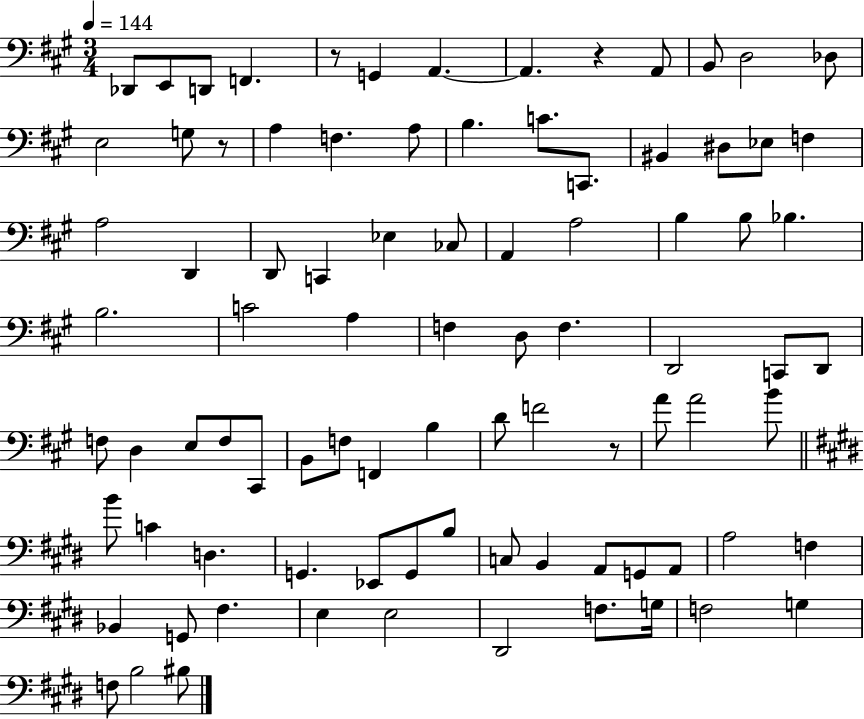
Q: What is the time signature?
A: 3/4